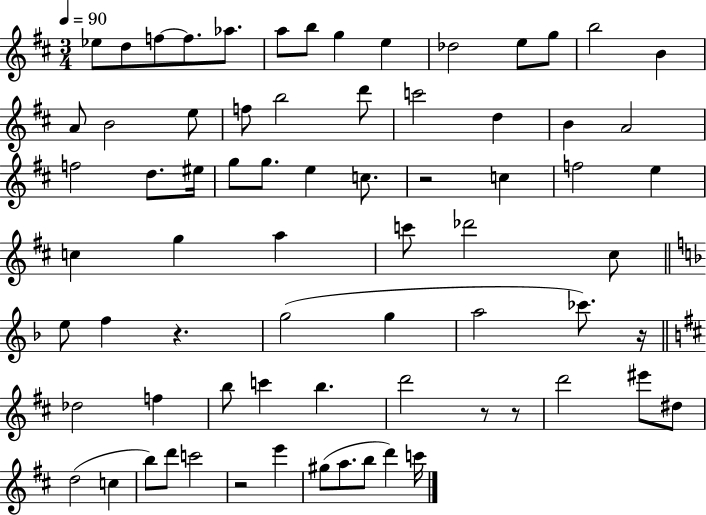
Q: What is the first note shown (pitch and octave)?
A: Eb5